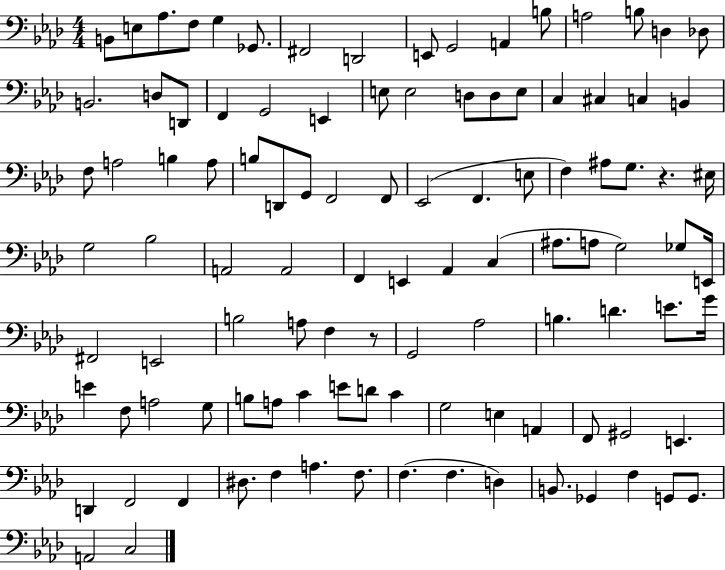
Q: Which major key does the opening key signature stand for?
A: Ab major